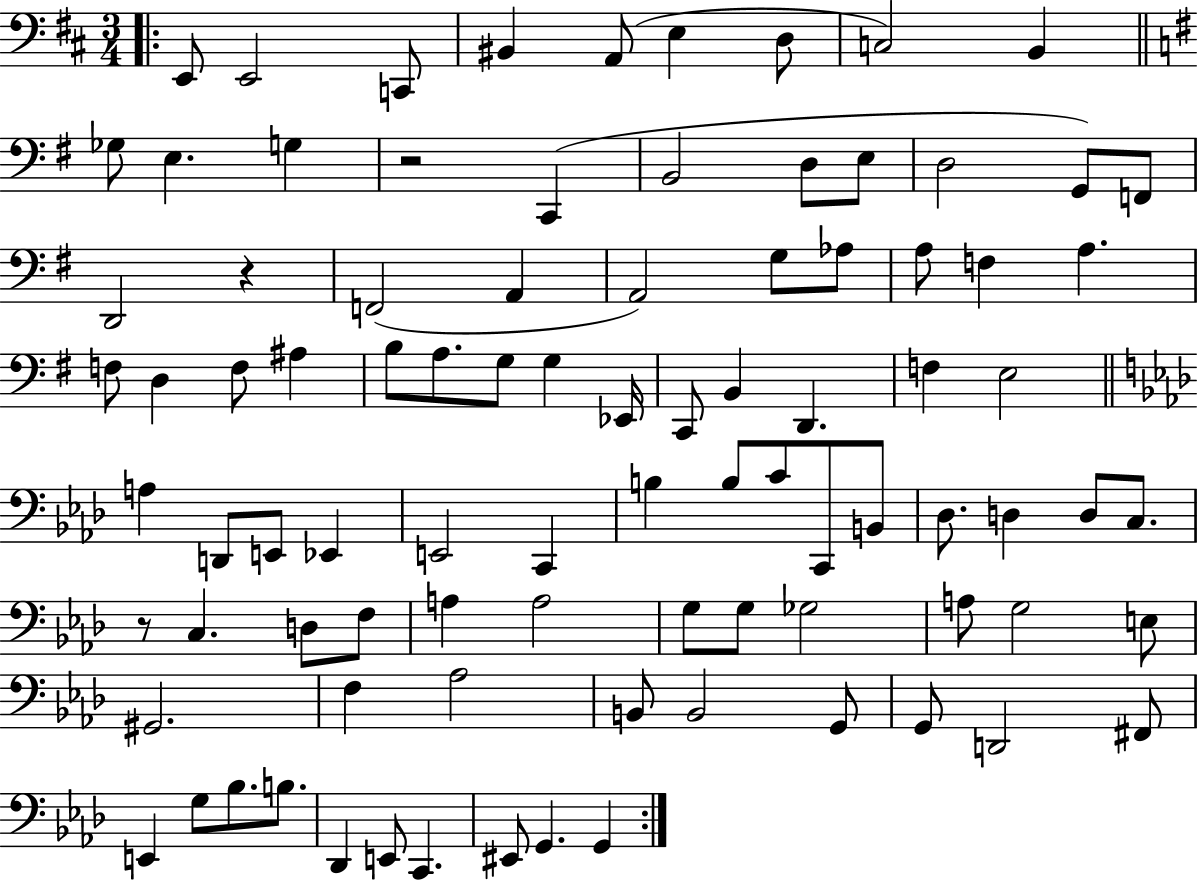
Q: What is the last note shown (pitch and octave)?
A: G2